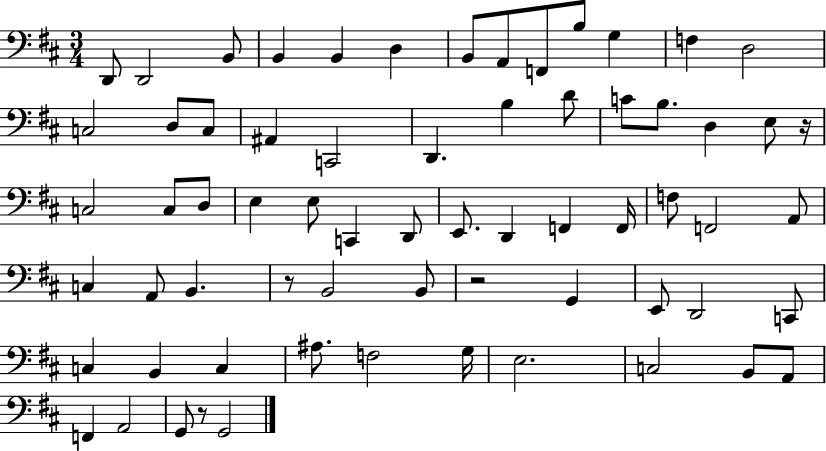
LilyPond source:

{
  \clef bass
  \numericTimeSignature
  \time 3/4
  \key d \major
  d,8 d,2 b,8 | b,4 b,4 d4 | b,8 a,8 f,8 b8 g4 | f4 d2 | \break c2 d8 c8 | ais,4 c,2 | d,4. b4 d'8 | c'8 b8. d4 e8 r16 | \break c2 c8 d8 | e4 e8 c,4 d,8 | e,8. d,4 f,4 f,16 | f8 f,2 a,8 | \break c4 a,8 b,4. | r8 b,2 b,8 | r2 g,4 | e,8 d,2 c,8 | \break c4 b,4 c4 | ais8. f2 g16 | e2. | c2 b,8 a,8 | \break f,4 a,2 | g,8 r8 g,2 | \bar "|."
}